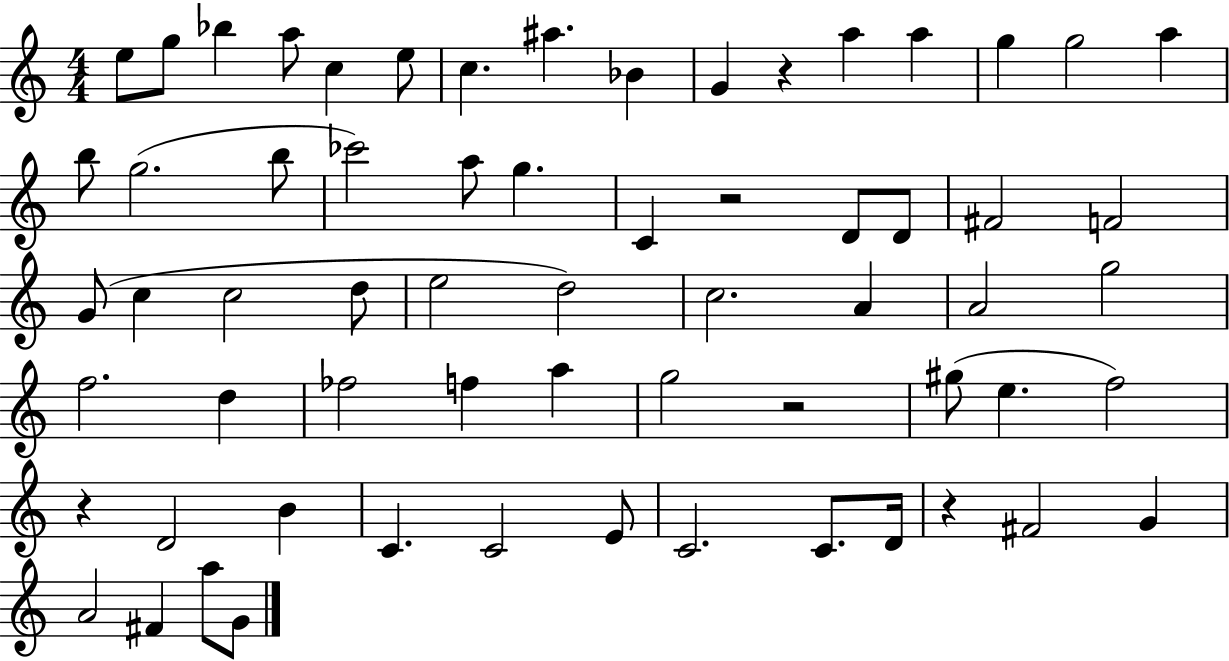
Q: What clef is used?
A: treble